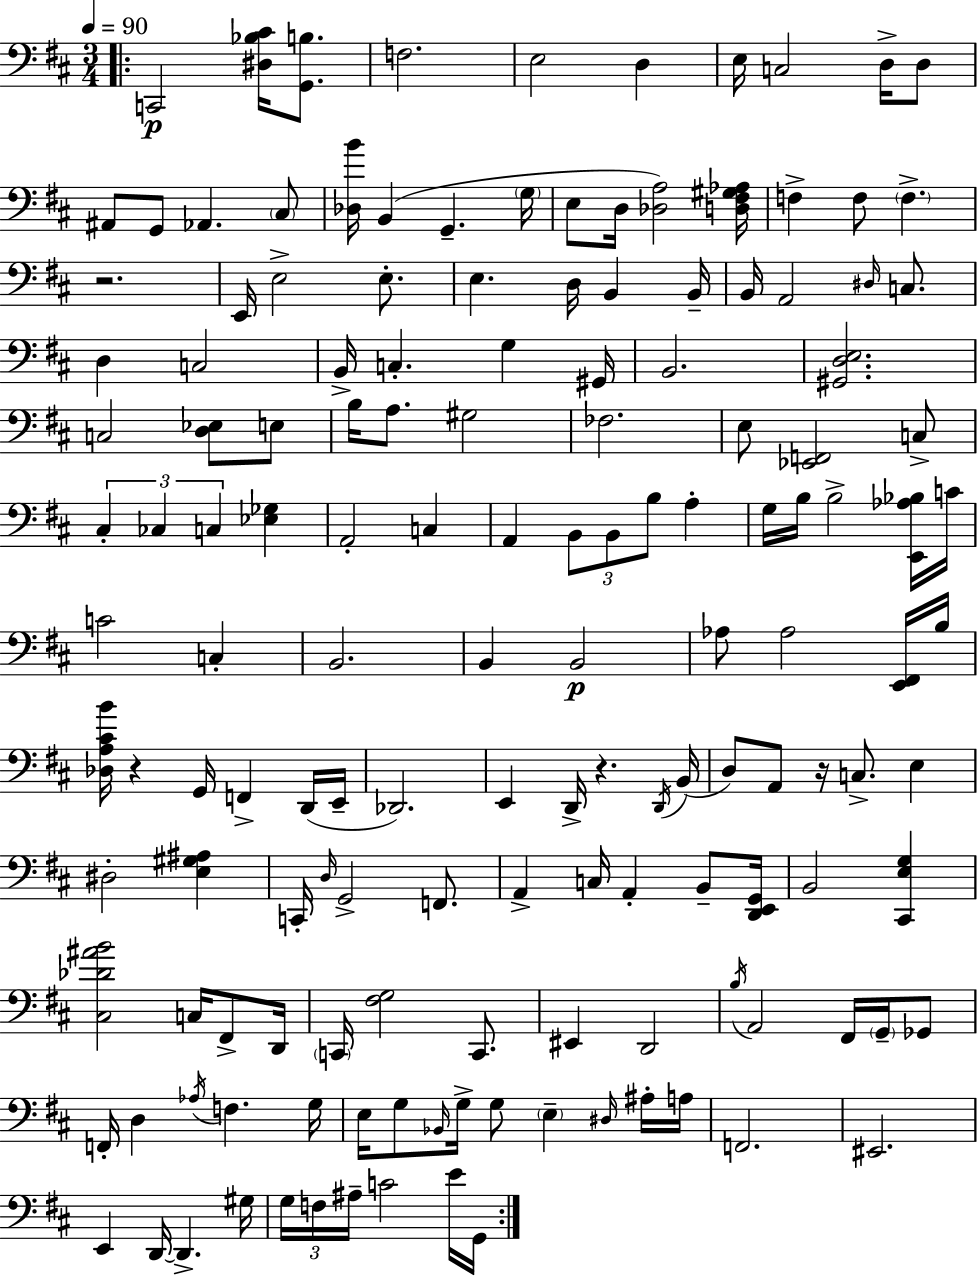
{
  \clef bass
  \numericTimeSignature
  \time 3/4
  \key d \major
  \tempo 4 = 90
  \repeat volta 2 { \bar ".|:" c,2\p <dis bes cis'>16 <g, b>8. | f2. | e2 d4 | e16 c2 d16-> d8 | \break ais,8 g,8 aes,4. \parenthesize cis8 | <des b'>16 b,4( g,4.-- \parenthesize g16 | e8 d16 <des a>2) <d fis gis aes>16 | f4-> f8 \parenthesize f4.-> | \break r2. | e,16 e2-> e8.-. | e4. d16 b,4 b,16-- | b,16 a,2 \grace { dis16 } c8. | \break d4 c2 | b,16-> c4.-. g4 gis,16 | b,2. | <gis, d e>2. | \break c2 <d ees>8 e8 | b16 a8. gis2 | fes2. | e8 <ees, f,>2 c8-> | \break \tuplet 3/2 { cis4-. ces4 c4 } <ees ges>4 | a,2-. c4 | a,4 \tuplet 3/2 { b,8 b,8 b8 } a4-. | g16 b16 b2-> <e, aes bes>16 c'16 | \break c'2 c4-. | b,2. | b,4 b,2\p | aes8 aes2 <e, fis,>16 b16 | \break <des a cis' b'>16 r4 g,16 f,4-> d,16( e,16-- | des,2.) | e,4 d,16-> r4. \acciaccatura { d,16 }( b,16 | d8) a,8 r16 c8.-> e4 | \break dis2-. <e gis ais>4 | c,16-. \grace { d16 } g,2-> f,8. | a,4-> c16 a,4-. b,8-- <d, e, g,>16 | b,2 <cis, e g>4 | \break <cis des' ais' b'>2 c16 fis,8-> d,16 | \parenthesize c,16 <fis g>2 c,8. | eis,4 d,2 | \acciaccatura { b16 } a,2 fis,16 \parenthesize g,16-- ges,8 | \break f,16-. d4 \acciaccatura { aes16 } f4. g16 | e16 g8 \grace { bes,16 } g16-> g8 \parenthesize e4-- \grace { dis16 } ais16-. a16 | f,2. | eis,2. | \break e,4 d,16~ d,4.-> gis16 | \tuplet 3/2 { g16 f16 ais16-- } c'2 e'16 g,16 | }
}